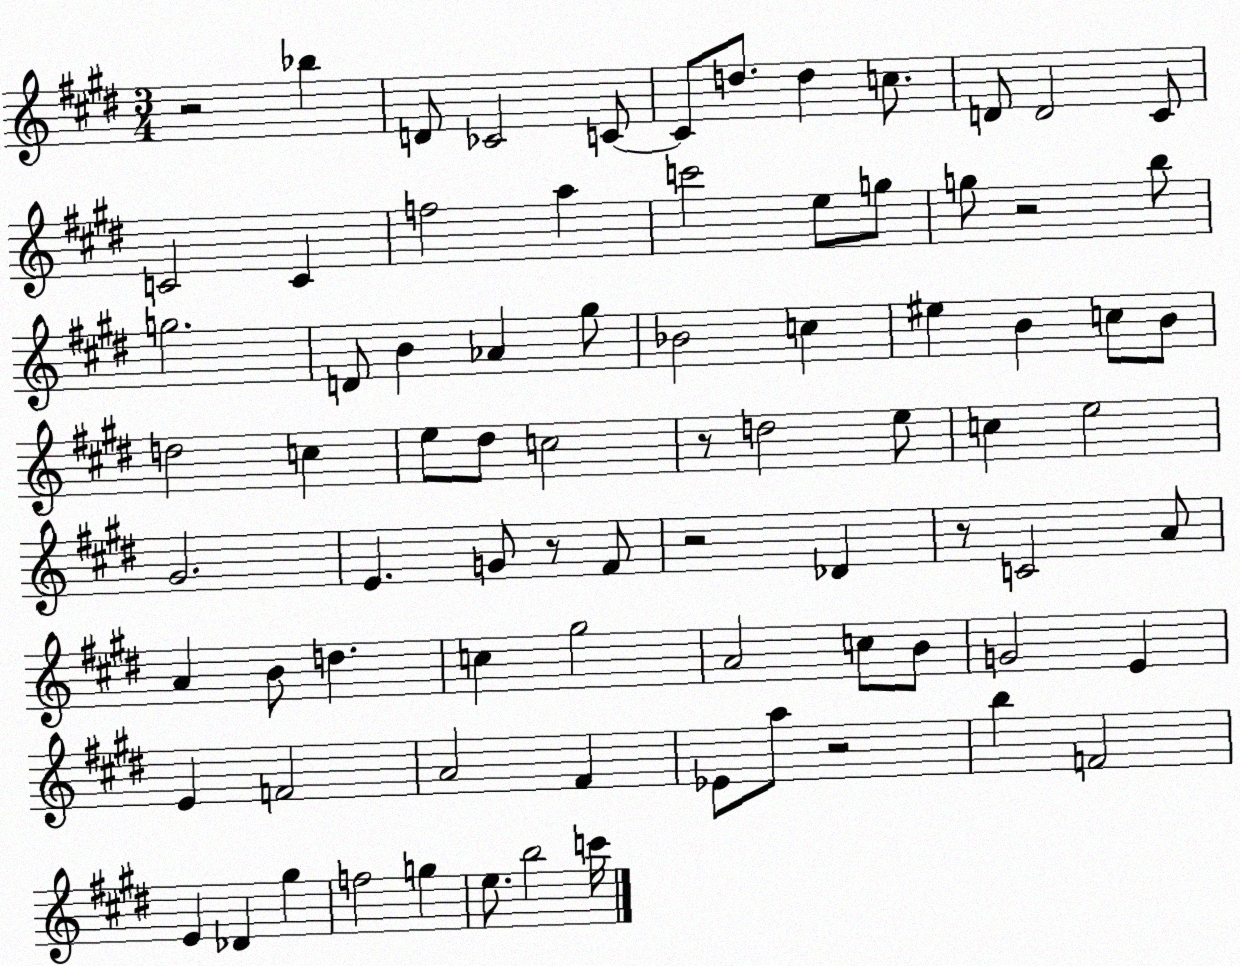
X:1
T:
M:3/4
L:1/8
K:E
z4 _b2 | =D _C4 =C- | =C =d3/2 =d2 =c3/2 | =D =D4 C |
=C4 =C2 | =f4 a2 | =c'4 e =g | =g z4 b |
=g6 | =D B2 _A2 g | _B4 =c2 | ^e2 B2 =c B |
=d4 =c2 | e d =c4 | z =d4 e | =c2 e4 |
G6 | E3 =G z F | z4 _D2 | z =C4 A |
A2 B =d3 | =c2 g4 | A4 =c B | =G4 E2 |
E2 =F4 | A4 F2 | _E a z4 | b2 =F4 |
E2 _D2 g2 | =f4 =g2 | e3/2 b4 =c'/2 |]